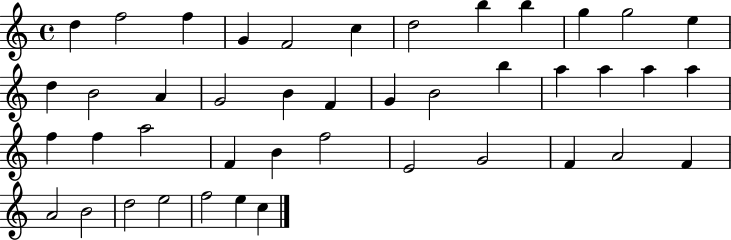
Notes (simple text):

D5/q F5/h F5/q G4/q F4/h C5/q D5/h B5/q B5/q G5/q G5/h E5/q D5/q B4/h A4/q G4/h B4/q F4/q G4/q B4/h B5/q A5/q A5/q A5/q A5/q F5/q F5/q A5/h F4/q B4/q F5/h E4/h G4/h F4/q A4/h F4/q A4/h B4/h D5/h E5/h F5/h E5/q C5/q